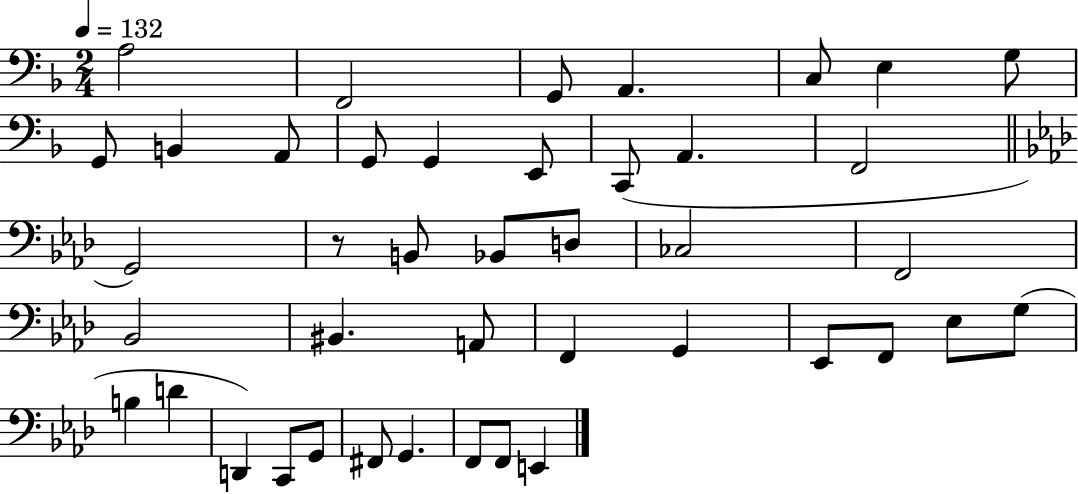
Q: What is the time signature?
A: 2/4